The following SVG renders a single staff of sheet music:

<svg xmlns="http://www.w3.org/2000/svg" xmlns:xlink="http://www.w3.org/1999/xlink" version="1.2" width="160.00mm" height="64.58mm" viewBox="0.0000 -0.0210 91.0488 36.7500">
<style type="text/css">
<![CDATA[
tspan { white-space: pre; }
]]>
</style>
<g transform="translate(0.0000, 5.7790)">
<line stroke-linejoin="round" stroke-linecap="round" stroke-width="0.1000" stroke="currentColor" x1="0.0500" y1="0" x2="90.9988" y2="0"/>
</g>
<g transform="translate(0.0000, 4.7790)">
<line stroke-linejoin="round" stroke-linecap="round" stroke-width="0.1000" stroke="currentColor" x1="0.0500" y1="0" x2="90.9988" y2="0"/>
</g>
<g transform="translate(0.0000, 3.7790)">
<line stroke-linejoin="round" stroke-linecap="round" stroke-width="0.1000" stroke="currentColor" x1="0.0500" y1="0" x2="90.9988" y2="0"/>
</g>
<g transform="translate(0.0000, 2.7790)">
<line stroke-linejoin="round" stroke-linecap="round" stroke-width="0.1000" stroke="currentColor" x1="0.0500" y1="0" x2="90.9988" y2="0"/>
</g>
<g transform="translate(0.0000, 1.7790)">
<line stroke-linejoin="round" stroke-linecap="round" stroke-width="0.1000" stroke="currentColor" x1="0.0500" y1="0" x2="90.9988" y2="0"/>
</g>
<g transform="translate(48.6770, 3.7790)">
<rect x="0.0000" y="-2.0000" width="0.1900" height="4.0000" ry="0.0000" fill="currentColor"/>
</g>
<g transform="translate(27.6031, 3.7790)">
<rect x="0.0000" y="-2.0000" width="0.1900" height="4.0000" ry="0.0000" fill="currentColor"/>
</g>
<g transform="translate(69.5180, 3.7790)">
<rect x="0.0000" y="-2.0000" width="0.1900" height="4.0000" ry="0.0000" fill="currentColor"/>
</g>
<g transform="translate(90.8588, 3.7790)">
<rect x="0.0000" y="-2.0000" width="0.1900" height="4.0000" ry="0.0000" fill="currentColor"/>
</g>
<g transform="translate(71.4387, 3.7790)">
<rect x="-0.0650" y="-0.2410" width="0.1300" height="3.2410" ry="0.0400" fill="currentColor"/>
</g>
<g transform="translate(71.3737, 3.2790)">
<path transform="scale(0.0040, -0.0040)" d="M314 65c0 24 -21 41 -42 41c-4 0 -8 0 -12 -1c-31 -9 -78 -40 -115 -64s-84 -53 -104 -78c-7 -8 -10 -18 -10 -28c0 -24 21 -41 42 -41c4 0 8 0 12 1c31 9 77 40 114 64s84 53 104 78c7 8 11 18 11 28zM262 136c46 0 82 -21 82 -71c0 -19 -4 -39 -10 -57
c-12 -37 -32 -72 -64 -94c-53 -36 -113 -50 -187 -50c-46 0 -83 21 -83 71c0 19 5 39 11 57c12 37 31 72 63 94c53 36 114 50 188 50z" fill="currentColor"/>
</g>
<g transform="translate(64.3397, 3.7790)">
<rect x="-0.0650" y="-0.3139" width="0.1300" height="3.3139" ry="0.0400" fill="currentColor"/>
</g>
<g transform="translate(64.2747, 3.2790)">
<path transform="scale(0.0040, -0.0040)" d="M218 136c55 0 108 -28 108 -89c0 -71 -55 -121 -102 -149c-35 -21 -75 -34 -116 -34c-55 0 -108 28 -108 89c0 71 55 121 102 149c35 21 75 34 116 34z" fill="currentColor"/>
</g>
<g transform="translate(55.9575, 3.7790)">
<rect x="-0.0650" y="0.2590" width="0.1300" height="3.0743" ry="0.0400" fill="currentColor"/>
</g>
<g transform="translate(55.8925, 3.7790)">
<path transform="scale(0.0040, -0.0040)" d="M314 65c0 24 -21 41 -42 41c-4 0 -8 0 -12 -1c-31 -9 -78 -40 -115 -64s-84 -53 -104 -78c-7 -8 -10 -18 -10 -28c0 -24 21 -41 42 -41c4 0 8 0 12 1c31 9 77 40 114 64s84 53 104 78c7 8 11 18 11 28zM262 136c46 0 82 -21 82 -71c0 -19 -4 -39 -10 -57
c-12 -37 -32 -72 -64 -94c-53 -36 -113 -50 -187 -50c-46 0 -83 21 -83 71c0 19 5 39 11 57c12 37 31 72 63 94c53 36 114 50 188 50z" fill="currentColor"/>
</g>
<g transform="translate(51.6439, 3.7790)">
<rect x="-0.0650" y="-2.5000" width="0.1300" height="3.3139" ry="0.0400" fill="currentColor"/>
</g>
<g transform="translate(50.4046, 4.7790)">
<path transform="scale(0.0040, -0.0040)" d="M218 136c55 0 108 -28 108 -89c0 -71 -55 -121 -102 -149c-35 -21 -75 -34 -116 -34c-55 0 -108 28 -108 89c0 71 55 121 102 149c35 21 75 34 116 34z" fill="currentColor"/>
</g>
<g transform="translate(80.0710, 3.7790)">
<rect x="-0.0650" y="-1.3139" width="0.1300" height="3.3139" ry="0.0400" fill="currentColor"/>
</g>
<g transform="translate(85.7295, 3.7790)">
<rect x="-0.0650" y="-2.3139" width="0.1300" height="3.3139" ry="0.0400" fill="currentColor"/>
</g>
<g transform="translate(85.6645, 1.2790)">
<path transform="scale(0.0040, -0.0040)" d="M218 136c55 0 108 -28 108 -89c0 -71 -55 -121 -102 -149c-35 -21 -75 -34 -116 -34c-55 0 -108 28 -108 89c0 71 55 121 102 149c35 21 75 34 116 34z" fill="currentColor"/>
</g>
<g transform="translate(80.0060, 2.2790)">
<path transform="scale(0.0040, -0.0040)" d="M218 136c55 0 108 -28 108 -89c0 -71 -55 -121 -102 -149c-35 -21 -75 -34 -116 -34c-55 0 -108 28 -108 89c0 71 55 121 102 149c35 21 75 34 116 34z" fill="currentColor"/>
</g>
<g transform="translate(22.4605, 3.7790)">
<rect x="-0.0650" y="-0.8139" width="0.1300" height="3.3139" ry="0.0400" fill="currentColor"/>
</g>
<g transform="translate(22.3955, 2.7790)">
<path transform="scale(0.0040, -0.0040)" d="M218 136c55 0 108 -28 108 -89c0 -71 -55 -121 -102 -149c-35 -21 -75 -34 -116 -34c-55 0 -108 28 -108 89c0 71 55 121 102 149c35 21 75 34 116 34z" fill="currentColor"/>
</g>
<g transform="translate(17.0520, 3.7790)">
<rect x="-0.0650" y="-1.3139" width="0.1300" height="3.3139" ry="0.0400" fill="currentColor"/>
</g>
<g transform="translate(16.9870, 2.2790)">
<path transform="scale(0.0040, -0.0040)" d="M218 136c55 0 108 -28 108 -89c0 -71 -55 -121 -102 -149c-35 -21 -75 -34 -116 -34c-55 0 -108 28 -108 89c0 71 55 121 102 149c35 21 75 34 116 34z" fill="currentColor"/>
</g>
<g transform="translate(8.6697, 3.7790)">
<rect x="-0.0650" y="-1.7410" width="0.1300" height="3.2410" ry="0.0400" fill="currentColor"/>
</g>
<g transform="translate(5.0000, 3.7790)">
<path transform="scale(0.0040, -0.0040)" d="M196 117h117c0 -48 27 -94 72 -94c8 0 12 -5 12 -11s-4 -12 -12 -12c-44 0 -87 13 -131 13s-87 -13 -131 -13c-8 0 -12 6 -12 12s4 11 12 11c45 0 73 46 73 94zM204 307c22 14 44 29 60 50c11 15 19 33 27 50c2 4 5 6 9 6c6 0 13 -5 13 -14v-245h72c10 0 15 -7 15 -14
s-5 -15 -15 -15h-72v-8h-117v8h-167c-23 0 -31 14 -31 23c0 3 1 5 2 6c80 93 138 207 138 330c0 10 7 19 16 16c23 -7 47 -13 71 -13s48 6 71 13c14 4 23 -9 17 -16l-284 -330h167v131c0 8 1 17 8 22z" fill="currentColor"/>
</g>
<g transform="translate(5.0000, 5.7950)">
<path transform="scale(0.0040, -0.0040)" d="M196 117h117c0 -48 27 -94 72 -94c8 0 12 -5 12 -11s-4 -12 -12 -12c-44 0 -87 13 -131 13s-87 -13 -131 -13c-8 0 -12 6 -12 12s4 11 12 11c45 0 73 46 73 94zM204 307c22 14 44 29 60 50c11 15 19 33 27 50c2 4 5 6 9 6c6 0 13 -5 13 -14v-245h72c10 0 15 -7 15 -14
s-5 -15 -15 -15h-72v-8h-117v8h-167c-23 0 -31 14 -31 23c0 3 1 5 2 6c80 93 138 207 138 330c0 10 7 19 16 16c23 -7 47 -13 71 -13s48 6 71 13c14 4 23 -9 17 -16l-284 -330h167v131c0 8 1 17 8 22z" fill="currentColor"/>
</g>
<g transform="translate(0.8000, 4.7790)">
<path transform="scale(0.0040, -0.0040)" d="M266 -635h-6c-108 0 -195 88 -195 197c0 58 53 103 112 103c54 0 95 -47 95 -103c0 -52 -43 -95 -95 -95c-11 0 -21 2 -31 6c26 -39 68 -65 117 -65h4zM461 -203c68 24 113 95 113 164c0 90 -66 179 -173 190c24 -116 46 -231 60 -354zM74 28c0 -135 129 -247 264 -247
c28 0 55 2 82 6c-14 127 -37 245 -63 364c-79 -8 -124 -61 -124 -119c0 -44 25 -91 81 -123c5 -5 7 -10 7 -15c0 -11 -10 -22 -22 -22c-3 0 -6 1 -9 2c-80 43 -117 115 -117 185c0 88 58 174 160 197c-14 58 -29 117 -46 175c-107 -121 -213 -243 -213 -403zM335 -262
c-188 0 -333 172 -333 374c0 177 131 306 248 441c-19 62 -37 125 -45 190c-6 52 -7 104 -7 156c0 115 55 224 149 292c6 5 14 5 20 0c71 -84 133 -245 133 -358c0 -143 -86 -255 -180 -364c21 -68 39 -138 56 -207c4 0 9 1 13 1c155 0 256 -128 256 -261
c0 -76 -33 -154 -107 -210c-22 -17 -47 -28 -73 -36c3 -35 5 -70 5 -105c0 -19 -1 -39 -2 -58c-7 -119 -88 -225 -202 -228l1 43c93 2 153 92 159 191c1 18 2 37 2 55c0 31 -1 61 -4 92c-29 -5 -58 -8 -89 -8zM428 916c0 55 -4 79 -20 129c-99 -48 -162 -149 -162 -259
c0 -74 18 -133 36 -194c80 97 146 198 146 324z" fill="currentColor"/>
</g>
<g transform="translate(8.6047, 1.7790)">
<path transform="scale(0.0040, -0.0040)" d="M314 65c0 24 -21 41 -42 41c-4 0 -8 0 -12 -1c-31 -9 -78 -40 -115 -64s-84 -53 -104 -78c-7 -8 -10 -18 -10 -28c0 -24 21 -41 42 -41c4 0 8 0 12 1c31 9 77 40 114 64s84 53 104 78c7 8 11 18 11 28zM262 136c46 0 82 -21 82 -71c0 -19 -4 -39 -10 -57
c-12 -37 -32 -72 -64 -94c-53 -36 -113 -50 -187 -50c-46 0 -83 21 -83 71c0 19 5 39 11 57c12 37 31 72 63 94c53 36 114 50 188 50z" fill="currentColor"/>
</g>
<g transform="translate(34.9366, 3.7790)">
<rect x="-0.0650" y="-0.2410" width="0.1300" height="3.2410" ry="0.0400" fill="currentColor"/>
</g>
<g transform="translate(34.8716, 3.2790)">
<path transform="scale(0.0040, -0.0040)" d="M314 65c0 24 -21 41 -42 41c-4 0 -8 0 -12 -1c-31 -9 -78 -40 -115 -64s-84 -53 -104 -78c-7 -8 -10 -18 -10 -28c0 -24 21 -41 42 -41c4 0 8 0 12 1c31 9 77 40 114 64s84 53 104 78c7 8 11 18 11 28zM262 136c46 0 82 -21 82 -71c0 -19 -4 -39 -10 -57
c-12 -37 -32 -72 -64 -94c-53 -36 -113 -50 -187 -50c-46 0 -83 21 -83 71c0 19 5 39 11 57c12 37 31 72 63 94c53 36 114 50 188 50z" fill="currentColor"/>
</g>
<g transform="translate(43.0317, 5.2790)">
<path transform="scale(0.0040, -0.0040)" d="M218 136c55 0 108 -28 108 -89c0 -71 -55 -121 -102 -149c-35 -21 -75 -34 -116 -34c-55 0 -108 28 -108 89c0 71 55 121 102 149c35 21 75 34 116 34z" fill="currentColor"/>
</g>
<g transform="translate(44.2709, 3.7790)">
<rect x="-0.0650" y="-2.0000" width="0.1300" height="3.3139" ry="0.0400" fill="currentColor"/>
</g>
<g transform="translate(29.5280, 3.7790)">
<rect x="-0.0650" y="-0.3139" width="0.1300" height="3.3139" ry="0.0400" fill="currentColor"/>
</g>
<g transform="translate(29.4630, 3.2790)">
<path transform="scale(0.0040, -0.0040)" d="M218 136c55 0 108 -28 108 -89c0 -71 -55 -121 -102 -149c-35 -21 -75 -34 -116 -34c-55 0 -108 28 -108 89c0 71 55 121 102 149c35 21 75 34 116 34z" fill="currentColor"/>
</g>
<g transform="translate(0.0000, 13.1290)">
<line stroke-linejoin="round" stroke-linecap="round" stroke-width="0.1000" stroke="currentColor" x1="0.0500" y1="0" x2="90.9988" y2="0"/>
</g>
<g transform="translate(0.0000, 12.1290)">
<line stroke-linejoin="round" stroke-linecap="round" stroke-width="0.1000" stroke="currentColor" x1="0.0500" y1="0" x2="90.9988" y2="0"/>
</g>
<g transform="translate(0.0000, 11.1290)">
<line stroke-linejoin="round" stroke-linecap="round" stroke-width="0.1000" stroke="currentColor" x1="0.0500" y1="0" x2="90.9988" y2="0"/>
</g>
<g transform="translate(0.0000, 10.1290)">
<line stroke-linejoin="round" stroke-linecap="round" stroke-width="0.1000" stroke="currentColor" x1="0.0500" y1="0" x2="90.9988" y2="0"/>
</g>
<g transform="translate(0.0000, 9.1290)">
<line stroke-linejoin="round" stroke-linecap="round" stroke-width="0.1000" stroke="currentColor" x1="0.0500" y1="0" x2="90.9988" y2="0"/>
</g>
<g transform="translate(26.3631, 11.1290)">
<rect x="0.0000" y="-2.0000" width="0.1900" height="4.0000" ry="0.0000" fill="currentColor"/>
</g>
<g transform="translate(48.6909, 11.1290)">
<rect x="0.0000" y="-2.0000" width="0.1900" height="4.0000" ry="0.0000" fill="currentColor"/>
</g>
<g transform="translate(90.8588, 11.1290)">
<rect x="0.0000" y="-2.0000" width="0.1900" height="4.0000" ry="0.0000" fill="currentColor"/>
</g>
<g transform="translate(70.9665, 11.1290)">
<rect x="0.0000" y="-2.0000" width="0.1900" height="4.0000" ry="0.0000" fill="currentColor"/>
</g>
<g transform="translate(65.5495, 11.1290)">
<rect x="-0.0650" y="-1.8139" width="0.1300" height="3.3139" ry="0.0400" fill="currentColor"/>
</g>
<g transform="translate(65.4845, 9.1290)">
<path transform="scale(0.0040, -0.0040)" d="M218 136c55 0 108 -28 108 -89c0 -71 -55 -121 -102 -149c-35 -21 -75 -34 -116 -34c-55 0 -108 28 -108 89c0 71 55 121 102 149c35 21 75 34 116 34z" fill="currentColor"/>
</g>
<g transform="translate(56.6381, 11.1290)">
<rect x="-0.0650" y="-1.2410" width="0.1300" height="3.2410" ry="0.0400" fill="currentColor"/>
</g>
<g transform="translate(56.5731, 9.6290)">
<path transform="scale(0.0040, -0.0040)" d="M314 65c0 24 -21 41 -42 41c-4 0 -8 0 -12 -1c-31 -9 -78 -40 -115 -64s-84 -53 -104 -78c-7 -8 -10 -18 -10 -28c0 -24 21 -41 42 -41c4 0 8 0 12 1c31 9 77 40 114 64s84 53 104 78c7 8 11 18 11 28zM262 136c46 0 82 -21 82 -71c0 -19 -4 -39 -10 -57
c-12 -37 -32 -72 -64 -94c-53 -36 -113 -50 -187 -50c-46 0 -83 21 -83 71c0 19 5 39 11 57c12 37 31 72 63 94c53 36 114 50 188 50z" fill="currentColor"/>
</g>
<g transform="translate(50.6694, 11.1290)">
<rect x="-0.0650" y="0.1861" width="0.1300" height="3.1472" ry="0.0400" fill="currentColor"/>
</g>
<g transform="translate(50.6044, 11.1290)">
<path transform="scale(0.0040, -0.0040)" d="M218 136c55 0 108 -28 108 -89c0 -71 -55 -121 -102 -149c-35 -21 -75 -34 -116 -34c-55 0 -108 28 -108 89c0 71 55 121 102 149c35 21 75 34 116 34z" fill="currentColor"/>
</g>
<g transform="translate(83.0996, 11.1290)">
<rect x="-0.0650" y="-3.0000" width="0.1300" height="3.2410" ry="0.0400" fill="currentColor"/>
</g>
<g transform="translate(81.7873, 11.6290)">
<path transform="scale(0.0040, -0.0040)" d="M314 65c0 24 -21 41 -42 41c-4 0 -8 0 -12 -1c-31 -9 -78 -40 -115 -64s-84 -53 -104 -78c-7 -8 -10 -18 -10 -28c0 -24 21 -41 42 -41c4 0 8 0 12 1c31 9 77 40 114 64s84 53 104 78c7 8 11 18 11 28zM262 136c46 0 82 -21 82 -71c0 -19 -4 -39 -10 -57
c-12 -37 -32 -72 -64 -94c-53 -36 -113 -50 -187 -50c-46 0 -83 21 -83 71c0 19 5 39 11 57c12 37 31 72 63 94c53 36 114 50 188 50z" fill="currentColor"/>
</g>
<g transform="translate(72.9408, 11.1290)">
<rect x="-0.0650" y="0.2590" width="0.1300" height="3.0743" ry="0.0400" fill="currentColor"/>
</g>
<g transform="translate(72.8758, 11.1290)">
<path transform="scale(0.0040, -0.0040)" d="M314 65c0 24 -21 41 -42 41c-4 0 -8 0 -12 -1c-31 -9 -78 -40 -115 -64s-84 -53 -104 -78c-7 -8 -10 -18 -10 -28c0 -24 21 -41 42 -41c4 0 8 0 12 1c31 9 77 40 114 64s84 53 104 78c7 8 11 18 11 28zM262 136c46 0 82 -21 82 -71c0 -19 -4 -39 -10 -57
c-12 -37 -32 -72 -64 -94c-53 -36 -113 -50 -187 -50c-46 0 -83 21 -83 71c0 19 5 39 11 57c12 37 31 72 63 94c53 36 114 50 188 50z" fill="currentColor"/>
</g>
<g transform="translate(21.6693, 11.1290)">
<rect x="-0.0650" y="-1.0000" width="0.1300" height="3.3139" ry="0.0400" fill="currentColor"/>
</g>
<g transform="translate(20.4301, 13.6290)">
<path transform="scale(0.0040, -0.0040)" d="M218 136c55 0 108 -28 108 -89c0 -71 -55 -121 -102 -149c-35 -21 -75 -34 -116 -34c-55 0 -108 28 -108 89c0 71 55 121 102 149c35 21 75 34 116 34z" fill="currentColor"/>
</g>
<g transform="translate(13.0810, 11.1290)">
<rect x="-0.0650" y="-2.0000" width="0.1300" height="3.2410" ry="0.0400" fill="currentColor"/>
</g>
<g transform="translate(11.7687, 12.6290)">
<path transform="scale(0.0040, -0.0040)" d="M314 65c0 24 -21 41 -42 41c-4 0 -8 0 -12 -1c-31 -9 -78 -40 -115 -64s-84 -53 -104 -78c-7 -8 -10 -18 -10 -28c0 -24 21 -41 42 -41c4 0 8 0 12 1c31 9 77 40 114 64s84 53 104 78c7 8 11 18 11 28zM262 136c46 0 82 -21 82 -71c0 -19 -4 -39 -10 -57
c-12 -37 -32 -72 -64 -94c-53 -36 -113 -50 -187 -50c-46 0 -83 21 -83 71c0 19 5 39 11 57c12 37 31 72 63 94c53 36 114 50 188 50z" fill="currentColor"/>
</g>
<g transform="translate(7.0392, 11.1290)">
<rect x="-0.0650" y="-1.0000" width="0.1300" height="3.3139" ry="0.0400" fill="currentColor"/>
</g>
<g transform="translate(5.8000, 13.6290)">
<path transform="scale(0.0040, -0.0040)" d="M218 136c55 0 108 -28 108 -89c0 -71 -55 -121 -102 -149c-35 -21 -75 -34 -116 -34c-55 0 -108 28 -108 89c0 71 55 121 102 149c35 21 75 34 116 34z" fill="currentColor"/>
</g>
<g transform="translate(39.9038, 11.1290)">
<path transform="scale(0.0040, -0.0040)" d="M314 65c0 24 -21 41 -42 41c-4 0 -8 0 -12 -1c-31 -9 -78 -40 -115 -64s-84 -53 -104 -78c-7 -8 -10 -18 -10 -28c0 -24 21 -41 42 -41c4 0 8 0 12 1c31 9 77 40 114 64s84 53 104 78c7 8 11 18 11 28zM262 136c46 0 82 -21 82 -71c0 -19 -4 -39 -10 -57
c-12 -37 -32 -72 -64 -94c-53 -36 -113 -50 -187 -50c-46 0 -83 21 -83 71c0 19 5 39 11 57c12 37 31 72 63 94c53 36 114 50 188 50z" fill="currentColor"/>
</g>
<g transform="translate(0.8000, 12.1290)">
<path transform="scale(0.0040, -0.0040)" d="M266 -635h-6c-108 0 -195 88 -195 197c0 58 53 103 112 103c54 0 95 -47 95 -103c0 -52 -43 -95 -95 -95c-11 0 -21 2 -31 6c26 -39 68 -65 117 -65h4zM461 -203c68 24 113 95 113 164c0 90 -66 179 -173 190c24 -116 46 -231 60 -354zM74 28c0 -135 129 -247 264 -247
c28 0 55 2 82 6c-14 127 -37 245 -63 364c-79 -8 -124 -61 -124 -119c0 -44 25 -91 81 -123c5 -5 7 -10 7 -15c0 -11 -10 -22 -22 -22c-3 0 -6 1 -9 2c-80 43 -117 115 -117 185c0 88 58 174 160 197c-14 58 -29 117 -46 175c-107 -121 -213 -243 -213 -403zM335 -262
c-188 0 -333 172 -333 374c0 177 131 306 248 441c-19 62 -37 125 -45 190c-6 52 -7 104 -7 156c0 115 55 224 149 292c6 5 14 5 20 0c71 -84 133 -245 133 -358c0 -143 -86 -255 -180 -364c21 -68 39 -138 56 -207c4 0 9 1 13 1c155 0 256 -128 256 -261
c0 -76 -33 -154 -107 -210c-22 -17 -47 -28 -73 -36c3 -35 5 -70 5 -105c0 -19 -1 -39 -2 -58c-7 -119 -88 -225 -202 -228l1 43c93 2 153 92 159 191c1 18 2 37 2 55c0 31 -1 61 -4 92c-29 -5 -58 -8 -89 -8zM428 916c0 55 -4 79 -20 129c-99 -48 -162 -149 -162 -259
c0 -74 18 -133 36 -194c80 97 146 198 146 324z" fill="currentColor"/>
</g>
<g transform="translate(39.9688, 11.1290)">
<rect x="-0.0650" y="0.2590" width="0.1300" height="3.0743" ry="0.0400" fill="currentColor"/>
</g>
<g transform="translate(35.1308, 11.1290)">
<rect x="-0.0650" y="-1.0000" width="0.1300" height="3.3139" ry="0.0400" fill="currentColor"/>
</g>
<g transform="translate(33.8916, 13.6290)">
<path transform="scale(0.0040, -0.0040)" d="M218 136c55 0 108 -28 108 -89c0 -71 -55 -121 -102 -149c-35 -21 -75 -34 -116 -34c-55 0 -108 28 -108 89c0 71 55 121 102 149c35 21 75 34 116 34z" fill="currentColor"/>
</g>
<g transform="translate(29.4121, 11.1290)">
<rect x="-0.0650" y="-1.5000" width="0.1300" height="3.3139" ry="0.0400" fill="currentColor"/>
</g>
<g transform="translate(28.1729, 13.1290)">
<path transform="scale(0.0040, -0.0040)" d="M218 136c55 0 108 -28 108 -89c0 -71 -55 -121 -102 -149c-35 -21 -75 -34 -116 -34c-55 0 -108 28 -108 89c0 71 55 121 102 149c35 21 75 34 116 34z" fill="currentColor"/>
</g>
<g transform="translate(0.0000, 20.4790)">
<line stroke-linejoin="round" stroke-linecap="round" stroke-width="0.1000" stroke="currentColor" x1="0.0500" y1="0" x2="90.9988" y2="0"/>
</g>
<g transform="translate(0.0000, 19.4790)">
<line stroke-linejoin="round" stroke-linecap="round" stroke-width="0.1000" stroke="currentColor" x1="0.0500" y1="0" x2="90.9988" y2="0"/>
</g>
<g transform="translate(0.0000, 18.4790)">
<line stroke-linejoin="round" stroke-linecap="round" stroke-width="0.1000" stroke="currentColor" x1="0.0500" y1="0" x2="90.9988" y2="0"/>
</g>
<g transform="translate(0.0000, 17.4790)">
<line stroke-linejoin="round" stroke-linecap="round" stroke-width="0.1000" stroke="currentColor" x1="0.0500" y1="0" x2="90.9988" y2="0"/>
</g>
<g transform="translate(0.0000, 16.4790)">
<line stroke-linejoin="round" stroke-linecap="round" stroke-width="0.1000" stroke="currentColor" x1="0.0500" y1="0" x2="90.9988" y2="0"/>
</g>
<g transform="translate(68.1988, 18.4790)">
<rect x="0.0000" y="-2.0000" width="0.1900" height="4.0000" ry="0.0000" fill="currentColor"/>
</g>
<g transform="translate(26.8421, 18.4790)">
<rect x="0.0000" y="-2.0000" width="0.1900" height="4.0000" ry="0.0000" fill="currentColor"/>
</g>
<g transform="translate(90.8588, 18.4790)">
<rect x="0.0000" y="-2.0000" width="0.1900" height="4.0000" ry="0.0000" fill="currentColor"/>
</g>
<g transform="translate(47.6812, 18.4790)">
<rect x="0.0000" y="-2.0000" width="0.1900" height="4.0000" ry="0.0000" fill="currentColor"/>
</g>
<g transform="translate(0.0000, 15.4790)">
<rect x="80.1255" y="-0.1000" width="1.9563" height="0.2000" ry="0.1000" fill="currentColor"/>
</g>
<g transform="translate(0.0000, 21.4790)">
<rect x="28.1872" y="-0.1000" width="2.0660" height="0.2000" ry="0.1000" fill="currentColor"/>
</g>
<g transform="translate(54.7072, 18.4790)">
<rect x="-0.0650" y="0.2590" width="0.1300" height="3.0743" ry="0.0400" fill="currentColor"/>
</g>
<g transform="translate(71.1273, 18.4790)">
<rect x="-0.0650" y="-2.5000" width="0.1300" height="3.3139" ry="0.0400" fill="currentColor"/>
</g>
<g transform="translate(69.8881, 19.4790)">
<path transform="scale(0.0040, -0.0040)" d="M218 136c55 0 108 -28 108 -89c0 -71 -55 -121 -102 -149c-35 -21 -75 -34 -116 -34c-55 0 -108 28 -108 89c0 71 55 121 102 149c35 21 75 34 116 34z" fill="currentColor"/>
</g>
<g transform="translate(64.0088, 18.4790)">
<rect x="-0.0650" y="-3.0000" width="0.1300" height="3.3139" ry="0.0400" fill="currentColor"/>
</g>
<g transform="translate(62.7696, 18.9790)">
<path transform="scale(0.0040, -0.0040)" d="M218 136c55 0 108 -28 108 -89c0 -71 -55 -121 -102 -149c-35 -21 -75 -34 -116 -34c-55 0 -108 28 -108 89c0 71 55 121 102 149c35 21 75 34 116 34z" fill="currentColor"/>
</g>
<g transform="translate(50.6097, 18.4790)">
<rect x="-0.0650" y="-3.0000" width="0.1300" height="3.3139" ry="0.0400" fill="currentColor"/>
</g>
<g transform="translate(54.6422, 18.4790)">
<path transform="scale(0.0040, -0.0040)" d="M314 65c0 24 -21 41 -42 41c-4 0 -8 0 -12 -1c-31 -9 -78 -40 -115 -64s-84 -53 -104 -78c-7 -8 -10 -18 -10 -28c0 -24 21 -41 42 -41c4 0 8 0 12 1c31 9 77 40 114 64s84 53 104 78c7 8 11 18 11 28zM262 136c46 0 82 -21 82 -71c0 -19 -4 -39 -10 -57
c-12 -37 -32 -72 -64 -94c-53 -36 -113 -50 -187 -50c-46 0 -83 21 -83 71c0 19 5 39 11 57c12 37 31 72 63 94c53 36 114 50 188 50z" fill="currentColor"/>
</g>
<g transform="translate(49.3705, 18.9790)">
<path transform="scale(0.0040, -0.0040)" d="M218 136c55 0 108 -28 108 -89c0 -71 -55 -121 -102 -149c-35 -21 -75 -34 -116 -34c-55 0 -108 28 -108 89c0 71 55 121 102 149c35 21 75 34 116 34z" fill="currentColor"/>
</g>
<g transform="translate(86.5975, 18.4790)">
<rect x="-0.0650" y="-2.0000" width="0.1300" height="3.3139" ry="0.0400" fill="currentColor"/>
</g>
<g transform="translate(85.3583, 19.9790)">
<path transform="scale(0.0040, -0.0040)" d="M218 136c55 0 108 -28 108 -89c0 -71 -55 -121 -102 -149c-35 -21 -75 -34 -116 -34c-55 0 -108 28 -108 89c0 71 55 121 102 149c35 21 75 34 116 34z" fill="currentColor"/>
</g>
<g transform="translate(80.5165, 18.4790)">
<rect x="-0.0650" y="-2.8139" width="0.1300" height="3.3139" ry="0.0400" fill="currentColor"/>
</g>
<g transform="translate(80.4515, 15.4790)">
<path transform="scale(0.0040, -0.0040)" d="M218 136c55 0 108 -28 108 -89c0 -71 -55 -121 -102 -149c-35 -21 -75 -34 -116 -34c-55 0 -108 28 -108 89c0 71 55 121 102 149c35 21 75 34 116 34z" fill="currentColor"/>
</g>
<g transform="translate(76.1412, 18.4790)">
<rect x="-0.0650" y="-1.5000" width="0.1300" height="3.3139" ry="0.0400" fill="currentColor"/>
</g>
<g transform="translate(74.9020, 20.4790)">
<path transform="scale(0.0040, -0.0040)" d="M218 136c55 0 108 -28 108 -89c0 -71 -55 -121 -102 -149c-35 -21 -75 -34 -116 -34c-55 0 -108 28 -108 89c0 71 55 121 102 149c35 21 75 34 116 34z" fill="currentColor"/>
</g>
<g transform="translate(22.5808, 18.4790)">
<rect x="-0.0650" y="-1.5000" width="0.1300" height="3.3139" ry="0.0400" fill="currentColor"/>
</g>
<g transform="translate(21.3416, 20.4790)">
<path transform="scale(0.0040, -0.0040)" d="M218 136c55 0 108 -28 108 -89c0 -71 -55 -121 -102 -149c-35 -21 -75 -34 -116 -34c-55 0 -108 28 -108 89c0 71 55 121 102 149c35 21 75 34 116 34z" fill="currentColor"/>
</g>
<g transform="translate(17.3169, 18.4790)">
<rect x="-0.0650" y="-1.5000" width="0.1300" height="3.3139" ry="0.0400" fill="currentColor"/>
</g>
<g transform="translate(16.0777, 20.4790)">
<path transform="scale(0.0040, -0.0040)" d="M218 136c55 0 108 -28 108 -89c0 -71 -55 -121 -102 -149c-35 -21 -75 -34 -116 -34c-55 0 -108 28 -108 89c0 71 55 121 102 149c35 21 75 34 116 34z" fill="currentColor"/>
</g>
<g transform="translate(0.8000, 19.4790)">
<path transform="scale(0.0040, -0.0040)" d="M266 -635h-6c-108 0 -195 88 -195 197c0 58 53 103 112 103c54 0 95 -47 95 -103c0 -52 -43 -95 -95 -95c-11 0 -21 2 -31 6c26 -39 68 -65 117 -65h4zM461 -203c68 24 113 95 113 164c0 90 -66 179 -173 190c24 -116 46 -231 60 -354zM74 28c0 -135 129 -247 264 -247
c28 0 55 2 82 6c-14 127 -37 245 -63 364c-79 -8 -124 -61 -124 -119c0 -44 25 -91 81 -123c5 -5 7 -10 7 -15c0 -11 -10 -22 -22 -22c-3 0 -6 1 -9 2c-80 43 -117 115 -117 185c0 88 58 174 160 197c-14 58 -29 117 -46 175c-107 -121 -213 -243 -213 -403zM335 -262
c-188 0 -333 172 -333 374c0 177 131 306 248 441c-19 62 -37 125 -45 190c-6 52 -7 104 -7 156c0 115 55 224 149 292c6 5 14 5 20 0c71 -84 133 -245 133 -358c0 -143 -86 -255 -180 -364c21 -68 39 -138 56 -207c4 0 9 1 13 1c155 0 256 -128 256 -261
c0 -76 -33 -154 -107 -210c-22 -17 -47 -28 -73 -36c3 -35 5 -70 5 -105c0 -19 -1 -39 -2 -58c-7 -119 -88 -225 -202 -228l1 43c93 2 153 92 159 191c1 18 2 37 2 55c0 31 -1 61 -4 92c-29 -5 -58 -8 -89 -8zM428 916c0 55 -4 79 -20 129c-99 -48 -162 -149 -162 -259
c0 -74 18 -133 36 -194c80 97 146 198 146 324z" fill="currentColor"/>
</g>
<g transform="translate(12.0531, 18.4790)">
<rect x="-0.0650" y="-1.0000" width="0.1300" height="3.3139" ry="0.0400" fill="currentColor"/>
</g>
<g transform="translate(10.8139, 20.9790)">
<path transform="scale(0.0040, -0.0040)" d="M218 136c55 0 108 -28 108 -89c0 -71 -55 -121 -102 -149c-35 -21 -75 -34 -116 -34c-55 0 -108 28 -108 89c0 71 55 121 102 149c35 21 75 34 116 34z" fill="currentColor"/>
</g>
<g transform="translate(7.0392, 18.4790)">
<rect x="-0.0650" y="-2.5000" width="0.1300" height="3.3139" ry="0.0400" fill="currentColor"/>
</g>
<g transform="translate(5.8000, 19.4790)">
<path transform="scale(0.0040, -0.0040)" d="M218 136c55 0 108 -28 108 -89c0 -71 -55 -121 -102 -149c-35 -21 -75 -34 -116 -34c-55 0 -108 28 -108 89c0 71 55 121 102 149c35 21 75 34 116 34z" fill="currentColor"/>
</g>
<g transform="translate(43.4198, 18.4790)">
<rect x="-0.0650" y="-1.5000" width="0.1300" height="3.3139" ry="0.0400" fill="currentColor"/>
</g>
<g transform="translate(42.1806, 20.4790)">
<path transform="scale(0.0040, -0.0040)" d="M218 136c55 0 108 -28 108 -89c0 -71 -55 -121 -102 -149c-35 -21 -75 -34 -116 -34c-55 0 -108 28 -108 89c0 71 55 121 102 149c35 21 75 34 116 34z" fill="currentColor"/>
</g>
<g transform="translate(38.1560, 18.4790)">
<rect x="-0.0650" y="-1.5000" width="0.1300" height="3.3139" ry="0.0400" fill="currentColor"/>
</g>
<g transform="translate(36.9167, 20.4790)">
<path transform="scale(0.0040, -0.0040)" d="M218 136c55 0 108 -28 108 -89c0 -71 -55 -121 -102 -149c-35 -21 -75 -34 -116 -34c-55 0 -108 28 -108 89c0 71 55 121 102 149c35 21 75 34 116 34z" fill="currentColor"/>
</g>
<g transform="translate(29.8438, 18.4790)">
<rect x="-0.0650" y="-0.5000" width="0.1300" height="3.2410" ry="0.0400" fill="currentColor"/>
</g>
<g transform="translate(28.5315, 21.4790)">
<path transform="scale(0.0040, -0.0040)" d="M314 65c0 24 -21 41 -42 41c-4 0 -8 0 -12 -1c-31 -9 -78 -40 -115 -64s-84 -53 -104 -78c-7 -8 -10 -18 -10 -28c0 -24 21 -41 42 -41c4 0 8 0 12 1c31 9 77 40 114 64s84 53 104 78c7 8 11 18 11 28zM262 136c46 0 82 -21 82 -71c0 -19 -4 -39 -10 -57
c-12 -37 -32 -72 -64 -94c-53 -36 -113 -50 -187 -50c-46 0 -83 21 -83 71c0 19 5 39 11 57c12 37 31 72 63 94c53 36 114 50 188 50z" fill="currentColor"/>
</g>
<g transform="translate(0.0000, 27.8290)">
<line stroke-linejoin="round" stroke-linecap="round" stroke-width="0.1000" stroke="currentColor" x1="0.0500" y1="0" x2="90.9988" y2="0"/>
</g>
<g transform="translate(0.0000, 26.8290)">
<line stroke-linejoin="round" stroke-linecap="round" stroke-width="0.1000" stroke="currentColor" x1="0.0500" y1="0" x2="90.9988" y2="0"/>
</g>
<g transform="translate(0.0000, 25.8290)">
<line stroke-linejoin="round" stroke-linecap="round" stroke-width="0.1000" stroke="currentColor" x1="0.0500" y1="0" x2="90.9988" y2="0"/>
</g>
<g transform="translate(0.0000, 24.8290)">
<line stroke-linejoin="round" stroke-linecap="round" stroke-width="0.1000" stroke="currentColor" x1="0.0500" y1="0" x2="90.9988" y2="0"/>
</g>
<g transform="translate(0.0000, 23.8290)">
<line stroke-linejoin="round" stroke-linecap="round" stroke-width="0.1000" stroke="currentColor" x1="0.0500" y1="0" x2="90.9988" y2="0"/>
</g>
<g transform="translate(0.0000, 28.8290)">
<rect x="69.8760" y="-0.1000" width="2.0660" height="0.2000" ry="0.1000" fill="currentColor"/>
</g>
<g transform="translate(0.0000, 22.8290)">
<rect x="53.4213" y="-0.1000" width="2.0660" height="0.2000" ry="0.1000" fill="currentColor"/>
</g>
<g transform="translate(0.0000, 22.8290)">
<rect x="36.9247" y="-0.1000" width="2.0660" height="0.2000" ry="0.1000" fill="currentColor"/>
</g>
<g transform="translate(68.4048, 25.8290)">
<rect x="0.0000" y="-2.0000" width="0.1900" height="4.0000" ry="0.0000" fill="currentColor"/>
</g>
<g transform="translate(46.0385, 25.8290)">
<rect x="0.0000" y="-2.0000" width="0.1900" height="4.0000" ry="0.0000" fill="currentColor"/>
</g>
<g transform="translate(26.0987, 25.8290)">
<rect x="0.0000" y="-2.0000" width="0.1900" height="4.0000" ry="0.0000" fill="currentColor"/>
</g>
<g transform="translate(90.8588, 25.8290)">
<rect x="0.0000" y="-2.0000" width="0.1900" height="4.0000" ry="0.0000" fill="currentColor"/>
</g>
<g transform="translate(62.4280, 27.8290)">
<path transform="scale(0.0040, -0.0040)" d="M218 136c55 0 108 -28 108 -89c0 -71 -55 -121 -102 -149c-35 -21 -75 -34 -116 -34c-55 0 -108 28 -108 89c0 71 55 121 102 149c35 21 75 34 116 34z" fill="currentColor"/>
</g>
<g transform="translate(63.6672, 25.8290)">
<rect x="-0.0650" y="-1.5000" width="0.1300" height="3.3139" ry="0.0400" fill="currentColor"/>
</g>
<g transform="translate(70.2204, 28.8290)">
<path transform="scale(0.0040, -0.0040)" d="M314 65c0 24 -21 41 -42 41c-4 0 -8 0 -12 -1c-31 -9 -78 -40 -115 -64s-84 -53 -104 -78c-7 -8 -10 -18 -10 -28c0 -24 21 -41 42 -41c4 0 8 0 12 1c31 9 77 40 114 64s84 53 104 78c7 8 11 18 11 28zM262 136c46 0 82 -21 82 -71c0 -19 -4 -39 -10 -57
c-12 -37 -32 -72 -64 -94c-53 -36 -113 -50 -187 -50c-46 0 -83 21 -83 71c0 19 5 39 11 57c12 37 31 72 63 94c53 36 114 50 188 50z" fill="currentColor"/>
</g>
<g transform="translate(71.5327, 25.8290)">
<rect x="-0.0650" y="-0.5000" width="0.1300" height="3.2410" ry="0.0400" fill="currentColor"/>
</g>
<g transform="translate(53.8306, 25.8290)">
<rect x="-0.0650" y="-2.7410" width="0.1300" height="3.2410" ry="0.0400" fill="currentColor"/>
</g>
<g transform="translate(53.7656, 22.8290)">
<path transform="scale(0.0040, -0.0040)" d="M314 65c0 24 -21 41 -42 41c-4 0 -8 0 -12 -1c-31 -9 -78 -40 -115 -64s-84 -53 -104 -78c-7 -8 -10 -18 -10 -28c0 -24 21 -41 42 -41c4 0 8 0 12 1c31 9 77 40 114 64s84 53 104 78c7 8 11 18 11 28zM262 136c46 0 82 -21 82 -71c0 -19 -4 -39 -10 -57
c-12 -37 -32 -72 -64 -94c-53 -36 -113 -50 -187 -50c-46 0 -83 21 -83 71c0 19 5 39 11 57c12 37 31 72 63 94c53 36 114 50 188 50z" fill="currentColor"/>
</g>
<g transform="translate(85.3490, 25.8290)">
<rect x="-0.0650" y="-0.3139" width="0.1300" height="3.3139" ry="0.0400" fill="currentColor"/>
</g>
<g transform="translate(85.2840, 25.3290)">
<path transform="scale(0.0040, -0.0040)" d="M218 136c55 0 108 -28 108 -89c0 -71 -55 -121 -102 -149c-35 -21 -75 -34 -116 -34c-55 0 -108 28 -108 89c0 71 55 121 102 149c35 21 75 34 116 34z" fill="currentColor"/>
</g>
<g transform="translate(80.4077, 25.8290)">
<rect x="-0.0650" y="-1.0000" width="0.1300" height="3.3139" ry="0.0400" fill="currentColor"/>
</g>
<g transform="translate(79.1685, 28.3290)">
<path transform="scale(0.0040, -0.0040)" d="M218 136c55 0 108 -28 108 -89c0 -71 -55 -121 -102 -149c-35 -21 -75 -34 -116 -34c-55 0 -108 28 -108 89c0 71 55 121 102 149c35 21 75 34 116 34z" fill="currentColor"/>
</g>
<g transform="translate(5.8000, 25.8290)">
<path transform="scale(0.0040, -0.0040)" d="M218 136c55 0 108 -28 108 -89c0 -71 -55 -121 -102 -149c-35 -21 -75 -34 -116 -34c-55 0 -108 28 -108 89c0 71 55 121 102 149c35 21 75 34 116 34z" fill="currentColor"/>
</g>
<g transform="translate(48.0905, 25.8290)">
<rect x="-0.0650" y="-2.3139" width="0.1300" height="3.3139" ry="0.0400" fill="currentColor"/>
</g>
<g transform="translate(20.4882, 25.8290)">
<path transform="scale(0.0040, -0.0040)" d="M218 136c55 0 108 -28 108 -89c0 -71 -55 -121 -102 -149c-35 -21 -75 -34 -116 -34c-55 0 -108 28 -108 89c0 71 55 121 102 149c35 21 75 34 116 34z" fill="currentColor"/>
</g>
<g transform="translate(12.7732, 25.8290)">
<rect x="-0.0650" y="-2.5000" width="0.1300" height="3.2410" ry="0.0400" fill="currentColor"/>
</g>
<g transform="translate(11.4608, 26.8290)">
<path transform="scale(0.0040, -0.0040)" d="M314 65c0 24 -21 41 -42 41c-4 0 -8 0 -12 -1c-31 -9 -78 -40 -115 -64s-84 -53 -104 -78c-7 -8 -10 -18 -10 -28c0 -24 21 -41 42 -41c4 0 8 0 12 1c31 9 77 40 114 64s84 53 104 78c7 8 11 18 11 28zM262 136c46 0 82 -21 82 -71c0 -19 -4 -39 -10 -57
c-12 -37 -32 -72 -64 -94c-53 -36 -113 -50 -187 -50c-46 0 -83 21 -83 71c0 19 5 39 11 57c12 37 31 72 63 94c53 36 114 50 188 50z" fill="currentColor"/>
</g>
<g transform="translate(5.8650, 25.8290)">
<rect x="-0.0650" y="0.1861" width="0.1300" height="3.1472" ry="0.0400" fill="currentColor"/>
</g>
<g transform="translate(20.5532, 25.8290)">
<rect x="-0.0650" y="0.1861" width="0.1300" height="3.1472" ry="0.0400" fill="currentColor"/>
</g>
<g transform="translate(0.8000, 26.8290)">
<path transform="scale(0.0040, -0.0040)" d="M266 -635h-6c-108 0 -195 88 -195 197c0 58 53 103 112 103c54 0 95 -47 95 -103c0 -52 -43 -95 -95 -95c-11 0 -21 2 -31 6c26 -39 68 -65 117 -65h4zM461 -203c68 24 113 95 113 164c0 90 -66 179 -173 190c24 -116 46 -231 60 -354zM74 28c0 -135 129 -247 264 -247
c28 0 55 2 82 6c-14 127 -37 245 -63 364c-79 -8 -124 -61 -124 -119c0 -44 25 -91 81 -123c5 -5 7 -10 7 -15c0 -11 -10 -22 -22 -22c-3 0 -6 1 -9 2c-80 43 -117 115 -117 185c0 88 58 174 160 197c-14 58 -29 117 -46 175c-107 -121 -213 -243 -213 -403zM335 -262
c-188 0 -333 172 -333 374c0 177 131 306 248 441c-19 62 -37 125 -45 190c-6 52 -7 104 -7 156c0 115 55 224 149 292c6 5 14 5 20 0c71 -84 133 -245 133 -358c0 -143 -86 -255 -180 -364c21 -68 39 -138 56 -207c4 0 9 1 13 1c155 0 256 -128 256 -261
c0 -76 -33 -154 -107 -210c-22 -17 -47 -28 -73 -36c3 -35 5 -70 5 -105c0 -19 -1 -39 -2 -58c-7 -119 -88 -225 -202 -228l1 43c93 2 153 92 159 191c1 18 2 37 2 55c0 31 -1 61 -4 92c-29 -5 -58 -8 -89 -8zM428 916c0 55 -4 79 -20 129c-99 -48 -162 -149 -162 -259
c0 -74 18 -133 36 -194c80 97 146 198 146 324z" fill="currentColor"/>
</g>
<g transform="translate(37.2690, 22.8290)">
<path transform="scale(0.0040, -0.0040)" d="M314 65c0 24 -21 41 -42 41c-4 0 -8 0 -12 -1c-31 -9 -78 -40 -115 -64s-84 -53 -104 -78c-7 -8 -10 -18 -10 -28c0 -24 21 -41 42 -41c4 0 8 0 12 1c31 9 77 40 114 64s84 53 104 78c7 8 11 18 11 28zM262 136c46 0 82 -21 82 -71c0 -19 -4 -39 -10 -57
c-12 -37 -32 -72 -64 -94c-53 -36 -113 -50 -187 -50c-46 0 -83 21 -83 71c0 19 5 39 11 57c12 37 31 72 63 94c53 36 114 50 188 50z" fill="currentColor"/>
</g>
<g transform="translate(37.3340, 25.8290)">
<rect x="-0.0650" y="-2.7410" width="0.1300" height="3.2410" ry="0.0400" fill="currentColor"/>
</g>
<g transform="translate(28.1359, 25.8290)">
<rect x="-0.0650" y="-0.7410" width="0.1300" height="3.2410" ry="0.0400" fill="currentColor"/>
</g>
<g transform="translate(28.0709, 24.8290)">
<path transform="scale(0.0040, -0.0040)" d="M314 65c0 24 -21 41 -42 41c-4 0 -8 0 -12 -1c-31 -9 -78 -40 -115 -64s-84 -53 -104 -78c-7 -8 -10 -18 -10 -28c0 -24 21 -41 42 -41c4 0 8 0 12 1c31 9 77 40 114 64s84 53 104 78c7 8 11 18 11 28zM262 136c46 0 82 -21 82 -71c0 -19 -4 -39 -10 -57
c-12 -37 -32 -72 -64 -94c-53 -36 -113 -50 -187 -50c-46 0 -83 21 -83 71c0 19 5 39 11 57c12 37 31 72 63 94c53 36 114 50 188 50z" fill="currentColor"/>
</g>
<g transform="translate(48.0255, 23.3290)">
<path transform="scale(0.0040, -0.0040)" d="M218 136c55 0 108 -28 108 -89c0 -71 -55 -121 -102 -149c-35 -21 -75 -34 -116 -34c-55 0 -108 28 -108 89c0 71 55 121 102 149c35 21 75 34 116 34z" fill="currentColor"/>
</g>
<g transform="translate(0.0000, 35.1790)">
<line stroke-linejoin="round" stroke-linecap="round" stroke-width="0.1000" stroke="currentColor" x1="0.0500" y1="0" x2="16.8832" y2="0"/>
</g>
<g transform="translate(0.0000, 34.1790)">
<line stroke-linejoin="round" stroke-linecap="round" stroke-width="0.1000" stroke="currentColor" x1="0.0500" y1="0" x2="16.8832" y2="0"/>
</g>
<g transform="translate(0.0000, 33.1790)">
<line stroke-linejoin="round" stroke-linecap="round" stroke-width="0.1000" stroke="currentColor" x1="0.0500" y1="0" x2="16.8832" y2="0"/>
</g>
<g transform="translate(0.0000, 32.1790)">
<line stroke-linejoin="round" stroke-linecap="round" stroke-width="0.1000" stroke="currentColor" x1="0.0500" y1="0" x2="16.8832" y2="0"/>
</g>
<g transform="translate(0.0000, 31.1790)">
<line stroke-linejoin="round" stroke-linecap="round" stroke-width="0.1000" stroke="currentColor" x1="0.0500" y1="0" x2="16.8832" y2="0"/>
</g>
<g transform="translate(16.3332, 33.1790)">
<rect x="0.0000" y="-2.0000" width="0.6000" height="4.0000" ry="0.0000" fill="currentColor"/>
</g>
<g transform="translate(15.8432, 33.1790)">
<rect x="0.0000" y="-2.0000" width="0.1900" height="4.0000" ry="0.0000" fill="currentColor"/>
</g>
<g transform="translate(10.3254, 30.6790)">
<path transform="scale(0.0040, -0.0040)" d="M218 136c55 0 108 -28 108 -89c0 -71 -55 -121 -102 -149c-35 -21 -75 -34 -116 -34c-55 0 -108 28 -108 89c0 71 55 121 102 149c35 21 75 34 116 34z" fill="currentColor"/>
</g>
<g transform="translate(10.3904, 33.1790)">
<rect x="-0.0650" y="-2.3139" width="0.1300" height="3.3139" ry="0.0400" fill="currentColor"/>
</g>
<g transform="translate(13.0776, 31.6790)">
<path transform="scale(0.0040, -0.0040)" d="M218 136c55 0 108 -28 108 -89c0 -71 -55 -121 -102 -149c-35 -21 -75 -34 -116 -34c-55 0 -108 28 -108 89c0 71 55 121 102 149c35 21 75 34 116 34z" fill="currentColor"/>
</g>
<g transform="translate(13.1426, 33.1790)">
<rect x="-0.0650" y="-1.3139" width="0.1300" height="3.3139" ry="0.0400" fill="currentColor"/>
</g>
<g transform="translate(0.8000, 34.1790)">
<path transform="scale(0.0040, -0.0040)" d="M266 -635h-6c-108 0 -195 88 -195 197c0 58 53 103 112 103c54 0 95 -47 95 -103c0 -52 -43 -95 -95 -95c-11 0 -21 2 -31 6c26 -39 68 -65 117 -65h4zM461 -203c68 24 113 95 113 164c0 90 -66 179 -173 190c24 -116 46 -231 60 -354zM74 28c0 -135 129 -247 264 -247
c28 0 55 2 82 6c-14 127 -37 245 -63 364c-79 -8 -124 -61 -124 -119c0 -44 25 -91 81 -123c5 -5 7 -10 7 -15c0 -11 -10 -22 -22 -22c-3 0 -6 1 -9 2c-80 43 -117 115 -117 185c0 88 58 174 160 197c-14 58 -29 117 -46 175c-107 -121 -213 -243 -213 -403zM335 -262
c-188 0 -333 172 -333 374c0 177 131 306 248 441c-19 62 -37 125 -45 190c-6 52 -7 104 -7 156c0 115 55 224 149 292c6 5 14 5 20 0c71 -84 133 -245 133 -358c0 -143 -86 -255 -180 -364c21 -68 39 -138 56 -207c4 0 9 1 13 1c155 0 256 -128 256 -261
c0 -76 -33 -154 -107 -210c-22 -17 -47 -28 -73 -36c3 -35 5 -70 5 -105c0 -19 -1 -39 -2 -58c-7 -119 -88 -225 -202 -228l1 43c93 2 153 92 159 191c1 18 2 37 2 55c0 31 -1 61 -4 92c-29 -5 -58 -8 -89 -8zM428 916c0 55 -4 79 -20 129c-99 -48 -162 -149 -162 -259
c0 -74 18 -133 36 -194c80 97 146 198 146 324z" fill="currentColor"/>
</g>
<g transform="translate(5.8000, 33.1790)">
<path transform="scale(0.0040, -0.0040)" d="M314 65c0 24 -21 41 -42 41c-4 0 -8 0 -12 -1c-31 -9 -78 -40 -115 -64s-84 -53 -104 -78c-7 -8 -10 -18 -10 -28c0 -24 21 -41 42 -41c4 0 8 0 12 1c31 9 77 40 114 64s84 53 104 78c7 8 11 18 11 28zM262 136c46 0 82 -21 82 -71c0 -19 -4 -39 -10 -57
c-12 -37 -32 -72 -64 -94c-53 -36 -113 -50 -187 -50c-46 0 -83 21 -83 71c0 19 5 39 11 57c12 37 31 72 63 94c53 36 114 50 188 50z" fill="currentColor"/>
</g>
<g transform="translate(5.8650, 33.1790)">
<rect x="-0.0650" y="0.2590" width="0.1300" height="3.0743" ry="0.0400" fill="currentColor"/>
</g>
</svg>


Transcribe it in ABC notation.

X:1
T:
M:4/4
L:1/8
K:C
f4 e2 d2 | c2 c4 F2 | G2 B4 c2 | c4 e2 g2 |
D2 F4 D2 | E2 D2 B4 | B2 e4 f2 | B4 A4 |
G2 D2 E2 E2 | C4 E2 E2 | A2 B4 A2 | G2 E2 a2 F2 |
B2 G4 B2 | d4 a4 | g2 a4 E2 | C4 D2 c2 |
B4 g2 e2 |]